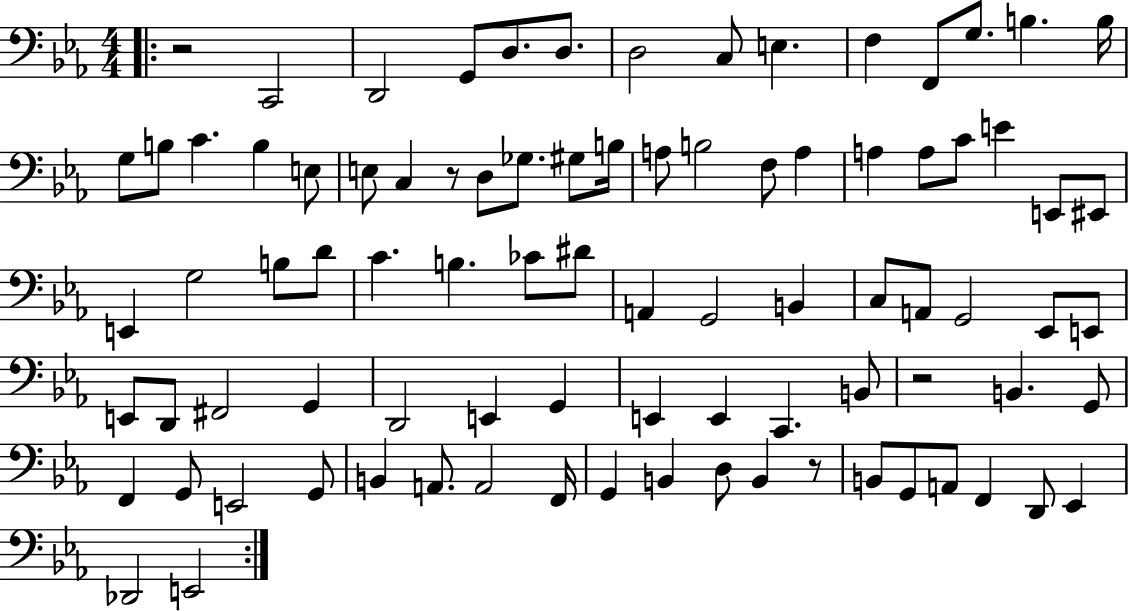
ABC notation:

X:1
T:
M:4/4
L:1/8
K:Eb clef=bass
|: z4 C,,4 | D,,4 G,, D,3/2 D,3/2 | D,4 C, =E,3 | F,2 F,, G,3/2 =B,3 =B,/2 |
G, =B, C3 =B,2 =E, | =E, C,2 z D, _G,3/2 ^G, =B,/2 | =A, =B,4 F, =A,2 | =A,2 =A, C =E2 =E,, ^E,, |
=E,,2 G,4 =B, D | C3 =B,3 _C ^D | =A,,2 G,,4 =B,,2 | C, =A,, G,,4 E,, =E,, |
=E,, D,, ^F,,4 G,,2 | D,,4 =E,,2 G,,2 | =E,,2 =E,,2 C,,3 =B,, | z4 =B,,3 G,, |
F,,2 G,, =E,,4 G,, | =B,,2 =A,,3/2 =A,,4 F,,/2 | G,,2 =B,,2 D, =B,,2 z | =B,, G,, =A,, F,,2 D,, E,,2 |
_D,,4 =E,,4 :|